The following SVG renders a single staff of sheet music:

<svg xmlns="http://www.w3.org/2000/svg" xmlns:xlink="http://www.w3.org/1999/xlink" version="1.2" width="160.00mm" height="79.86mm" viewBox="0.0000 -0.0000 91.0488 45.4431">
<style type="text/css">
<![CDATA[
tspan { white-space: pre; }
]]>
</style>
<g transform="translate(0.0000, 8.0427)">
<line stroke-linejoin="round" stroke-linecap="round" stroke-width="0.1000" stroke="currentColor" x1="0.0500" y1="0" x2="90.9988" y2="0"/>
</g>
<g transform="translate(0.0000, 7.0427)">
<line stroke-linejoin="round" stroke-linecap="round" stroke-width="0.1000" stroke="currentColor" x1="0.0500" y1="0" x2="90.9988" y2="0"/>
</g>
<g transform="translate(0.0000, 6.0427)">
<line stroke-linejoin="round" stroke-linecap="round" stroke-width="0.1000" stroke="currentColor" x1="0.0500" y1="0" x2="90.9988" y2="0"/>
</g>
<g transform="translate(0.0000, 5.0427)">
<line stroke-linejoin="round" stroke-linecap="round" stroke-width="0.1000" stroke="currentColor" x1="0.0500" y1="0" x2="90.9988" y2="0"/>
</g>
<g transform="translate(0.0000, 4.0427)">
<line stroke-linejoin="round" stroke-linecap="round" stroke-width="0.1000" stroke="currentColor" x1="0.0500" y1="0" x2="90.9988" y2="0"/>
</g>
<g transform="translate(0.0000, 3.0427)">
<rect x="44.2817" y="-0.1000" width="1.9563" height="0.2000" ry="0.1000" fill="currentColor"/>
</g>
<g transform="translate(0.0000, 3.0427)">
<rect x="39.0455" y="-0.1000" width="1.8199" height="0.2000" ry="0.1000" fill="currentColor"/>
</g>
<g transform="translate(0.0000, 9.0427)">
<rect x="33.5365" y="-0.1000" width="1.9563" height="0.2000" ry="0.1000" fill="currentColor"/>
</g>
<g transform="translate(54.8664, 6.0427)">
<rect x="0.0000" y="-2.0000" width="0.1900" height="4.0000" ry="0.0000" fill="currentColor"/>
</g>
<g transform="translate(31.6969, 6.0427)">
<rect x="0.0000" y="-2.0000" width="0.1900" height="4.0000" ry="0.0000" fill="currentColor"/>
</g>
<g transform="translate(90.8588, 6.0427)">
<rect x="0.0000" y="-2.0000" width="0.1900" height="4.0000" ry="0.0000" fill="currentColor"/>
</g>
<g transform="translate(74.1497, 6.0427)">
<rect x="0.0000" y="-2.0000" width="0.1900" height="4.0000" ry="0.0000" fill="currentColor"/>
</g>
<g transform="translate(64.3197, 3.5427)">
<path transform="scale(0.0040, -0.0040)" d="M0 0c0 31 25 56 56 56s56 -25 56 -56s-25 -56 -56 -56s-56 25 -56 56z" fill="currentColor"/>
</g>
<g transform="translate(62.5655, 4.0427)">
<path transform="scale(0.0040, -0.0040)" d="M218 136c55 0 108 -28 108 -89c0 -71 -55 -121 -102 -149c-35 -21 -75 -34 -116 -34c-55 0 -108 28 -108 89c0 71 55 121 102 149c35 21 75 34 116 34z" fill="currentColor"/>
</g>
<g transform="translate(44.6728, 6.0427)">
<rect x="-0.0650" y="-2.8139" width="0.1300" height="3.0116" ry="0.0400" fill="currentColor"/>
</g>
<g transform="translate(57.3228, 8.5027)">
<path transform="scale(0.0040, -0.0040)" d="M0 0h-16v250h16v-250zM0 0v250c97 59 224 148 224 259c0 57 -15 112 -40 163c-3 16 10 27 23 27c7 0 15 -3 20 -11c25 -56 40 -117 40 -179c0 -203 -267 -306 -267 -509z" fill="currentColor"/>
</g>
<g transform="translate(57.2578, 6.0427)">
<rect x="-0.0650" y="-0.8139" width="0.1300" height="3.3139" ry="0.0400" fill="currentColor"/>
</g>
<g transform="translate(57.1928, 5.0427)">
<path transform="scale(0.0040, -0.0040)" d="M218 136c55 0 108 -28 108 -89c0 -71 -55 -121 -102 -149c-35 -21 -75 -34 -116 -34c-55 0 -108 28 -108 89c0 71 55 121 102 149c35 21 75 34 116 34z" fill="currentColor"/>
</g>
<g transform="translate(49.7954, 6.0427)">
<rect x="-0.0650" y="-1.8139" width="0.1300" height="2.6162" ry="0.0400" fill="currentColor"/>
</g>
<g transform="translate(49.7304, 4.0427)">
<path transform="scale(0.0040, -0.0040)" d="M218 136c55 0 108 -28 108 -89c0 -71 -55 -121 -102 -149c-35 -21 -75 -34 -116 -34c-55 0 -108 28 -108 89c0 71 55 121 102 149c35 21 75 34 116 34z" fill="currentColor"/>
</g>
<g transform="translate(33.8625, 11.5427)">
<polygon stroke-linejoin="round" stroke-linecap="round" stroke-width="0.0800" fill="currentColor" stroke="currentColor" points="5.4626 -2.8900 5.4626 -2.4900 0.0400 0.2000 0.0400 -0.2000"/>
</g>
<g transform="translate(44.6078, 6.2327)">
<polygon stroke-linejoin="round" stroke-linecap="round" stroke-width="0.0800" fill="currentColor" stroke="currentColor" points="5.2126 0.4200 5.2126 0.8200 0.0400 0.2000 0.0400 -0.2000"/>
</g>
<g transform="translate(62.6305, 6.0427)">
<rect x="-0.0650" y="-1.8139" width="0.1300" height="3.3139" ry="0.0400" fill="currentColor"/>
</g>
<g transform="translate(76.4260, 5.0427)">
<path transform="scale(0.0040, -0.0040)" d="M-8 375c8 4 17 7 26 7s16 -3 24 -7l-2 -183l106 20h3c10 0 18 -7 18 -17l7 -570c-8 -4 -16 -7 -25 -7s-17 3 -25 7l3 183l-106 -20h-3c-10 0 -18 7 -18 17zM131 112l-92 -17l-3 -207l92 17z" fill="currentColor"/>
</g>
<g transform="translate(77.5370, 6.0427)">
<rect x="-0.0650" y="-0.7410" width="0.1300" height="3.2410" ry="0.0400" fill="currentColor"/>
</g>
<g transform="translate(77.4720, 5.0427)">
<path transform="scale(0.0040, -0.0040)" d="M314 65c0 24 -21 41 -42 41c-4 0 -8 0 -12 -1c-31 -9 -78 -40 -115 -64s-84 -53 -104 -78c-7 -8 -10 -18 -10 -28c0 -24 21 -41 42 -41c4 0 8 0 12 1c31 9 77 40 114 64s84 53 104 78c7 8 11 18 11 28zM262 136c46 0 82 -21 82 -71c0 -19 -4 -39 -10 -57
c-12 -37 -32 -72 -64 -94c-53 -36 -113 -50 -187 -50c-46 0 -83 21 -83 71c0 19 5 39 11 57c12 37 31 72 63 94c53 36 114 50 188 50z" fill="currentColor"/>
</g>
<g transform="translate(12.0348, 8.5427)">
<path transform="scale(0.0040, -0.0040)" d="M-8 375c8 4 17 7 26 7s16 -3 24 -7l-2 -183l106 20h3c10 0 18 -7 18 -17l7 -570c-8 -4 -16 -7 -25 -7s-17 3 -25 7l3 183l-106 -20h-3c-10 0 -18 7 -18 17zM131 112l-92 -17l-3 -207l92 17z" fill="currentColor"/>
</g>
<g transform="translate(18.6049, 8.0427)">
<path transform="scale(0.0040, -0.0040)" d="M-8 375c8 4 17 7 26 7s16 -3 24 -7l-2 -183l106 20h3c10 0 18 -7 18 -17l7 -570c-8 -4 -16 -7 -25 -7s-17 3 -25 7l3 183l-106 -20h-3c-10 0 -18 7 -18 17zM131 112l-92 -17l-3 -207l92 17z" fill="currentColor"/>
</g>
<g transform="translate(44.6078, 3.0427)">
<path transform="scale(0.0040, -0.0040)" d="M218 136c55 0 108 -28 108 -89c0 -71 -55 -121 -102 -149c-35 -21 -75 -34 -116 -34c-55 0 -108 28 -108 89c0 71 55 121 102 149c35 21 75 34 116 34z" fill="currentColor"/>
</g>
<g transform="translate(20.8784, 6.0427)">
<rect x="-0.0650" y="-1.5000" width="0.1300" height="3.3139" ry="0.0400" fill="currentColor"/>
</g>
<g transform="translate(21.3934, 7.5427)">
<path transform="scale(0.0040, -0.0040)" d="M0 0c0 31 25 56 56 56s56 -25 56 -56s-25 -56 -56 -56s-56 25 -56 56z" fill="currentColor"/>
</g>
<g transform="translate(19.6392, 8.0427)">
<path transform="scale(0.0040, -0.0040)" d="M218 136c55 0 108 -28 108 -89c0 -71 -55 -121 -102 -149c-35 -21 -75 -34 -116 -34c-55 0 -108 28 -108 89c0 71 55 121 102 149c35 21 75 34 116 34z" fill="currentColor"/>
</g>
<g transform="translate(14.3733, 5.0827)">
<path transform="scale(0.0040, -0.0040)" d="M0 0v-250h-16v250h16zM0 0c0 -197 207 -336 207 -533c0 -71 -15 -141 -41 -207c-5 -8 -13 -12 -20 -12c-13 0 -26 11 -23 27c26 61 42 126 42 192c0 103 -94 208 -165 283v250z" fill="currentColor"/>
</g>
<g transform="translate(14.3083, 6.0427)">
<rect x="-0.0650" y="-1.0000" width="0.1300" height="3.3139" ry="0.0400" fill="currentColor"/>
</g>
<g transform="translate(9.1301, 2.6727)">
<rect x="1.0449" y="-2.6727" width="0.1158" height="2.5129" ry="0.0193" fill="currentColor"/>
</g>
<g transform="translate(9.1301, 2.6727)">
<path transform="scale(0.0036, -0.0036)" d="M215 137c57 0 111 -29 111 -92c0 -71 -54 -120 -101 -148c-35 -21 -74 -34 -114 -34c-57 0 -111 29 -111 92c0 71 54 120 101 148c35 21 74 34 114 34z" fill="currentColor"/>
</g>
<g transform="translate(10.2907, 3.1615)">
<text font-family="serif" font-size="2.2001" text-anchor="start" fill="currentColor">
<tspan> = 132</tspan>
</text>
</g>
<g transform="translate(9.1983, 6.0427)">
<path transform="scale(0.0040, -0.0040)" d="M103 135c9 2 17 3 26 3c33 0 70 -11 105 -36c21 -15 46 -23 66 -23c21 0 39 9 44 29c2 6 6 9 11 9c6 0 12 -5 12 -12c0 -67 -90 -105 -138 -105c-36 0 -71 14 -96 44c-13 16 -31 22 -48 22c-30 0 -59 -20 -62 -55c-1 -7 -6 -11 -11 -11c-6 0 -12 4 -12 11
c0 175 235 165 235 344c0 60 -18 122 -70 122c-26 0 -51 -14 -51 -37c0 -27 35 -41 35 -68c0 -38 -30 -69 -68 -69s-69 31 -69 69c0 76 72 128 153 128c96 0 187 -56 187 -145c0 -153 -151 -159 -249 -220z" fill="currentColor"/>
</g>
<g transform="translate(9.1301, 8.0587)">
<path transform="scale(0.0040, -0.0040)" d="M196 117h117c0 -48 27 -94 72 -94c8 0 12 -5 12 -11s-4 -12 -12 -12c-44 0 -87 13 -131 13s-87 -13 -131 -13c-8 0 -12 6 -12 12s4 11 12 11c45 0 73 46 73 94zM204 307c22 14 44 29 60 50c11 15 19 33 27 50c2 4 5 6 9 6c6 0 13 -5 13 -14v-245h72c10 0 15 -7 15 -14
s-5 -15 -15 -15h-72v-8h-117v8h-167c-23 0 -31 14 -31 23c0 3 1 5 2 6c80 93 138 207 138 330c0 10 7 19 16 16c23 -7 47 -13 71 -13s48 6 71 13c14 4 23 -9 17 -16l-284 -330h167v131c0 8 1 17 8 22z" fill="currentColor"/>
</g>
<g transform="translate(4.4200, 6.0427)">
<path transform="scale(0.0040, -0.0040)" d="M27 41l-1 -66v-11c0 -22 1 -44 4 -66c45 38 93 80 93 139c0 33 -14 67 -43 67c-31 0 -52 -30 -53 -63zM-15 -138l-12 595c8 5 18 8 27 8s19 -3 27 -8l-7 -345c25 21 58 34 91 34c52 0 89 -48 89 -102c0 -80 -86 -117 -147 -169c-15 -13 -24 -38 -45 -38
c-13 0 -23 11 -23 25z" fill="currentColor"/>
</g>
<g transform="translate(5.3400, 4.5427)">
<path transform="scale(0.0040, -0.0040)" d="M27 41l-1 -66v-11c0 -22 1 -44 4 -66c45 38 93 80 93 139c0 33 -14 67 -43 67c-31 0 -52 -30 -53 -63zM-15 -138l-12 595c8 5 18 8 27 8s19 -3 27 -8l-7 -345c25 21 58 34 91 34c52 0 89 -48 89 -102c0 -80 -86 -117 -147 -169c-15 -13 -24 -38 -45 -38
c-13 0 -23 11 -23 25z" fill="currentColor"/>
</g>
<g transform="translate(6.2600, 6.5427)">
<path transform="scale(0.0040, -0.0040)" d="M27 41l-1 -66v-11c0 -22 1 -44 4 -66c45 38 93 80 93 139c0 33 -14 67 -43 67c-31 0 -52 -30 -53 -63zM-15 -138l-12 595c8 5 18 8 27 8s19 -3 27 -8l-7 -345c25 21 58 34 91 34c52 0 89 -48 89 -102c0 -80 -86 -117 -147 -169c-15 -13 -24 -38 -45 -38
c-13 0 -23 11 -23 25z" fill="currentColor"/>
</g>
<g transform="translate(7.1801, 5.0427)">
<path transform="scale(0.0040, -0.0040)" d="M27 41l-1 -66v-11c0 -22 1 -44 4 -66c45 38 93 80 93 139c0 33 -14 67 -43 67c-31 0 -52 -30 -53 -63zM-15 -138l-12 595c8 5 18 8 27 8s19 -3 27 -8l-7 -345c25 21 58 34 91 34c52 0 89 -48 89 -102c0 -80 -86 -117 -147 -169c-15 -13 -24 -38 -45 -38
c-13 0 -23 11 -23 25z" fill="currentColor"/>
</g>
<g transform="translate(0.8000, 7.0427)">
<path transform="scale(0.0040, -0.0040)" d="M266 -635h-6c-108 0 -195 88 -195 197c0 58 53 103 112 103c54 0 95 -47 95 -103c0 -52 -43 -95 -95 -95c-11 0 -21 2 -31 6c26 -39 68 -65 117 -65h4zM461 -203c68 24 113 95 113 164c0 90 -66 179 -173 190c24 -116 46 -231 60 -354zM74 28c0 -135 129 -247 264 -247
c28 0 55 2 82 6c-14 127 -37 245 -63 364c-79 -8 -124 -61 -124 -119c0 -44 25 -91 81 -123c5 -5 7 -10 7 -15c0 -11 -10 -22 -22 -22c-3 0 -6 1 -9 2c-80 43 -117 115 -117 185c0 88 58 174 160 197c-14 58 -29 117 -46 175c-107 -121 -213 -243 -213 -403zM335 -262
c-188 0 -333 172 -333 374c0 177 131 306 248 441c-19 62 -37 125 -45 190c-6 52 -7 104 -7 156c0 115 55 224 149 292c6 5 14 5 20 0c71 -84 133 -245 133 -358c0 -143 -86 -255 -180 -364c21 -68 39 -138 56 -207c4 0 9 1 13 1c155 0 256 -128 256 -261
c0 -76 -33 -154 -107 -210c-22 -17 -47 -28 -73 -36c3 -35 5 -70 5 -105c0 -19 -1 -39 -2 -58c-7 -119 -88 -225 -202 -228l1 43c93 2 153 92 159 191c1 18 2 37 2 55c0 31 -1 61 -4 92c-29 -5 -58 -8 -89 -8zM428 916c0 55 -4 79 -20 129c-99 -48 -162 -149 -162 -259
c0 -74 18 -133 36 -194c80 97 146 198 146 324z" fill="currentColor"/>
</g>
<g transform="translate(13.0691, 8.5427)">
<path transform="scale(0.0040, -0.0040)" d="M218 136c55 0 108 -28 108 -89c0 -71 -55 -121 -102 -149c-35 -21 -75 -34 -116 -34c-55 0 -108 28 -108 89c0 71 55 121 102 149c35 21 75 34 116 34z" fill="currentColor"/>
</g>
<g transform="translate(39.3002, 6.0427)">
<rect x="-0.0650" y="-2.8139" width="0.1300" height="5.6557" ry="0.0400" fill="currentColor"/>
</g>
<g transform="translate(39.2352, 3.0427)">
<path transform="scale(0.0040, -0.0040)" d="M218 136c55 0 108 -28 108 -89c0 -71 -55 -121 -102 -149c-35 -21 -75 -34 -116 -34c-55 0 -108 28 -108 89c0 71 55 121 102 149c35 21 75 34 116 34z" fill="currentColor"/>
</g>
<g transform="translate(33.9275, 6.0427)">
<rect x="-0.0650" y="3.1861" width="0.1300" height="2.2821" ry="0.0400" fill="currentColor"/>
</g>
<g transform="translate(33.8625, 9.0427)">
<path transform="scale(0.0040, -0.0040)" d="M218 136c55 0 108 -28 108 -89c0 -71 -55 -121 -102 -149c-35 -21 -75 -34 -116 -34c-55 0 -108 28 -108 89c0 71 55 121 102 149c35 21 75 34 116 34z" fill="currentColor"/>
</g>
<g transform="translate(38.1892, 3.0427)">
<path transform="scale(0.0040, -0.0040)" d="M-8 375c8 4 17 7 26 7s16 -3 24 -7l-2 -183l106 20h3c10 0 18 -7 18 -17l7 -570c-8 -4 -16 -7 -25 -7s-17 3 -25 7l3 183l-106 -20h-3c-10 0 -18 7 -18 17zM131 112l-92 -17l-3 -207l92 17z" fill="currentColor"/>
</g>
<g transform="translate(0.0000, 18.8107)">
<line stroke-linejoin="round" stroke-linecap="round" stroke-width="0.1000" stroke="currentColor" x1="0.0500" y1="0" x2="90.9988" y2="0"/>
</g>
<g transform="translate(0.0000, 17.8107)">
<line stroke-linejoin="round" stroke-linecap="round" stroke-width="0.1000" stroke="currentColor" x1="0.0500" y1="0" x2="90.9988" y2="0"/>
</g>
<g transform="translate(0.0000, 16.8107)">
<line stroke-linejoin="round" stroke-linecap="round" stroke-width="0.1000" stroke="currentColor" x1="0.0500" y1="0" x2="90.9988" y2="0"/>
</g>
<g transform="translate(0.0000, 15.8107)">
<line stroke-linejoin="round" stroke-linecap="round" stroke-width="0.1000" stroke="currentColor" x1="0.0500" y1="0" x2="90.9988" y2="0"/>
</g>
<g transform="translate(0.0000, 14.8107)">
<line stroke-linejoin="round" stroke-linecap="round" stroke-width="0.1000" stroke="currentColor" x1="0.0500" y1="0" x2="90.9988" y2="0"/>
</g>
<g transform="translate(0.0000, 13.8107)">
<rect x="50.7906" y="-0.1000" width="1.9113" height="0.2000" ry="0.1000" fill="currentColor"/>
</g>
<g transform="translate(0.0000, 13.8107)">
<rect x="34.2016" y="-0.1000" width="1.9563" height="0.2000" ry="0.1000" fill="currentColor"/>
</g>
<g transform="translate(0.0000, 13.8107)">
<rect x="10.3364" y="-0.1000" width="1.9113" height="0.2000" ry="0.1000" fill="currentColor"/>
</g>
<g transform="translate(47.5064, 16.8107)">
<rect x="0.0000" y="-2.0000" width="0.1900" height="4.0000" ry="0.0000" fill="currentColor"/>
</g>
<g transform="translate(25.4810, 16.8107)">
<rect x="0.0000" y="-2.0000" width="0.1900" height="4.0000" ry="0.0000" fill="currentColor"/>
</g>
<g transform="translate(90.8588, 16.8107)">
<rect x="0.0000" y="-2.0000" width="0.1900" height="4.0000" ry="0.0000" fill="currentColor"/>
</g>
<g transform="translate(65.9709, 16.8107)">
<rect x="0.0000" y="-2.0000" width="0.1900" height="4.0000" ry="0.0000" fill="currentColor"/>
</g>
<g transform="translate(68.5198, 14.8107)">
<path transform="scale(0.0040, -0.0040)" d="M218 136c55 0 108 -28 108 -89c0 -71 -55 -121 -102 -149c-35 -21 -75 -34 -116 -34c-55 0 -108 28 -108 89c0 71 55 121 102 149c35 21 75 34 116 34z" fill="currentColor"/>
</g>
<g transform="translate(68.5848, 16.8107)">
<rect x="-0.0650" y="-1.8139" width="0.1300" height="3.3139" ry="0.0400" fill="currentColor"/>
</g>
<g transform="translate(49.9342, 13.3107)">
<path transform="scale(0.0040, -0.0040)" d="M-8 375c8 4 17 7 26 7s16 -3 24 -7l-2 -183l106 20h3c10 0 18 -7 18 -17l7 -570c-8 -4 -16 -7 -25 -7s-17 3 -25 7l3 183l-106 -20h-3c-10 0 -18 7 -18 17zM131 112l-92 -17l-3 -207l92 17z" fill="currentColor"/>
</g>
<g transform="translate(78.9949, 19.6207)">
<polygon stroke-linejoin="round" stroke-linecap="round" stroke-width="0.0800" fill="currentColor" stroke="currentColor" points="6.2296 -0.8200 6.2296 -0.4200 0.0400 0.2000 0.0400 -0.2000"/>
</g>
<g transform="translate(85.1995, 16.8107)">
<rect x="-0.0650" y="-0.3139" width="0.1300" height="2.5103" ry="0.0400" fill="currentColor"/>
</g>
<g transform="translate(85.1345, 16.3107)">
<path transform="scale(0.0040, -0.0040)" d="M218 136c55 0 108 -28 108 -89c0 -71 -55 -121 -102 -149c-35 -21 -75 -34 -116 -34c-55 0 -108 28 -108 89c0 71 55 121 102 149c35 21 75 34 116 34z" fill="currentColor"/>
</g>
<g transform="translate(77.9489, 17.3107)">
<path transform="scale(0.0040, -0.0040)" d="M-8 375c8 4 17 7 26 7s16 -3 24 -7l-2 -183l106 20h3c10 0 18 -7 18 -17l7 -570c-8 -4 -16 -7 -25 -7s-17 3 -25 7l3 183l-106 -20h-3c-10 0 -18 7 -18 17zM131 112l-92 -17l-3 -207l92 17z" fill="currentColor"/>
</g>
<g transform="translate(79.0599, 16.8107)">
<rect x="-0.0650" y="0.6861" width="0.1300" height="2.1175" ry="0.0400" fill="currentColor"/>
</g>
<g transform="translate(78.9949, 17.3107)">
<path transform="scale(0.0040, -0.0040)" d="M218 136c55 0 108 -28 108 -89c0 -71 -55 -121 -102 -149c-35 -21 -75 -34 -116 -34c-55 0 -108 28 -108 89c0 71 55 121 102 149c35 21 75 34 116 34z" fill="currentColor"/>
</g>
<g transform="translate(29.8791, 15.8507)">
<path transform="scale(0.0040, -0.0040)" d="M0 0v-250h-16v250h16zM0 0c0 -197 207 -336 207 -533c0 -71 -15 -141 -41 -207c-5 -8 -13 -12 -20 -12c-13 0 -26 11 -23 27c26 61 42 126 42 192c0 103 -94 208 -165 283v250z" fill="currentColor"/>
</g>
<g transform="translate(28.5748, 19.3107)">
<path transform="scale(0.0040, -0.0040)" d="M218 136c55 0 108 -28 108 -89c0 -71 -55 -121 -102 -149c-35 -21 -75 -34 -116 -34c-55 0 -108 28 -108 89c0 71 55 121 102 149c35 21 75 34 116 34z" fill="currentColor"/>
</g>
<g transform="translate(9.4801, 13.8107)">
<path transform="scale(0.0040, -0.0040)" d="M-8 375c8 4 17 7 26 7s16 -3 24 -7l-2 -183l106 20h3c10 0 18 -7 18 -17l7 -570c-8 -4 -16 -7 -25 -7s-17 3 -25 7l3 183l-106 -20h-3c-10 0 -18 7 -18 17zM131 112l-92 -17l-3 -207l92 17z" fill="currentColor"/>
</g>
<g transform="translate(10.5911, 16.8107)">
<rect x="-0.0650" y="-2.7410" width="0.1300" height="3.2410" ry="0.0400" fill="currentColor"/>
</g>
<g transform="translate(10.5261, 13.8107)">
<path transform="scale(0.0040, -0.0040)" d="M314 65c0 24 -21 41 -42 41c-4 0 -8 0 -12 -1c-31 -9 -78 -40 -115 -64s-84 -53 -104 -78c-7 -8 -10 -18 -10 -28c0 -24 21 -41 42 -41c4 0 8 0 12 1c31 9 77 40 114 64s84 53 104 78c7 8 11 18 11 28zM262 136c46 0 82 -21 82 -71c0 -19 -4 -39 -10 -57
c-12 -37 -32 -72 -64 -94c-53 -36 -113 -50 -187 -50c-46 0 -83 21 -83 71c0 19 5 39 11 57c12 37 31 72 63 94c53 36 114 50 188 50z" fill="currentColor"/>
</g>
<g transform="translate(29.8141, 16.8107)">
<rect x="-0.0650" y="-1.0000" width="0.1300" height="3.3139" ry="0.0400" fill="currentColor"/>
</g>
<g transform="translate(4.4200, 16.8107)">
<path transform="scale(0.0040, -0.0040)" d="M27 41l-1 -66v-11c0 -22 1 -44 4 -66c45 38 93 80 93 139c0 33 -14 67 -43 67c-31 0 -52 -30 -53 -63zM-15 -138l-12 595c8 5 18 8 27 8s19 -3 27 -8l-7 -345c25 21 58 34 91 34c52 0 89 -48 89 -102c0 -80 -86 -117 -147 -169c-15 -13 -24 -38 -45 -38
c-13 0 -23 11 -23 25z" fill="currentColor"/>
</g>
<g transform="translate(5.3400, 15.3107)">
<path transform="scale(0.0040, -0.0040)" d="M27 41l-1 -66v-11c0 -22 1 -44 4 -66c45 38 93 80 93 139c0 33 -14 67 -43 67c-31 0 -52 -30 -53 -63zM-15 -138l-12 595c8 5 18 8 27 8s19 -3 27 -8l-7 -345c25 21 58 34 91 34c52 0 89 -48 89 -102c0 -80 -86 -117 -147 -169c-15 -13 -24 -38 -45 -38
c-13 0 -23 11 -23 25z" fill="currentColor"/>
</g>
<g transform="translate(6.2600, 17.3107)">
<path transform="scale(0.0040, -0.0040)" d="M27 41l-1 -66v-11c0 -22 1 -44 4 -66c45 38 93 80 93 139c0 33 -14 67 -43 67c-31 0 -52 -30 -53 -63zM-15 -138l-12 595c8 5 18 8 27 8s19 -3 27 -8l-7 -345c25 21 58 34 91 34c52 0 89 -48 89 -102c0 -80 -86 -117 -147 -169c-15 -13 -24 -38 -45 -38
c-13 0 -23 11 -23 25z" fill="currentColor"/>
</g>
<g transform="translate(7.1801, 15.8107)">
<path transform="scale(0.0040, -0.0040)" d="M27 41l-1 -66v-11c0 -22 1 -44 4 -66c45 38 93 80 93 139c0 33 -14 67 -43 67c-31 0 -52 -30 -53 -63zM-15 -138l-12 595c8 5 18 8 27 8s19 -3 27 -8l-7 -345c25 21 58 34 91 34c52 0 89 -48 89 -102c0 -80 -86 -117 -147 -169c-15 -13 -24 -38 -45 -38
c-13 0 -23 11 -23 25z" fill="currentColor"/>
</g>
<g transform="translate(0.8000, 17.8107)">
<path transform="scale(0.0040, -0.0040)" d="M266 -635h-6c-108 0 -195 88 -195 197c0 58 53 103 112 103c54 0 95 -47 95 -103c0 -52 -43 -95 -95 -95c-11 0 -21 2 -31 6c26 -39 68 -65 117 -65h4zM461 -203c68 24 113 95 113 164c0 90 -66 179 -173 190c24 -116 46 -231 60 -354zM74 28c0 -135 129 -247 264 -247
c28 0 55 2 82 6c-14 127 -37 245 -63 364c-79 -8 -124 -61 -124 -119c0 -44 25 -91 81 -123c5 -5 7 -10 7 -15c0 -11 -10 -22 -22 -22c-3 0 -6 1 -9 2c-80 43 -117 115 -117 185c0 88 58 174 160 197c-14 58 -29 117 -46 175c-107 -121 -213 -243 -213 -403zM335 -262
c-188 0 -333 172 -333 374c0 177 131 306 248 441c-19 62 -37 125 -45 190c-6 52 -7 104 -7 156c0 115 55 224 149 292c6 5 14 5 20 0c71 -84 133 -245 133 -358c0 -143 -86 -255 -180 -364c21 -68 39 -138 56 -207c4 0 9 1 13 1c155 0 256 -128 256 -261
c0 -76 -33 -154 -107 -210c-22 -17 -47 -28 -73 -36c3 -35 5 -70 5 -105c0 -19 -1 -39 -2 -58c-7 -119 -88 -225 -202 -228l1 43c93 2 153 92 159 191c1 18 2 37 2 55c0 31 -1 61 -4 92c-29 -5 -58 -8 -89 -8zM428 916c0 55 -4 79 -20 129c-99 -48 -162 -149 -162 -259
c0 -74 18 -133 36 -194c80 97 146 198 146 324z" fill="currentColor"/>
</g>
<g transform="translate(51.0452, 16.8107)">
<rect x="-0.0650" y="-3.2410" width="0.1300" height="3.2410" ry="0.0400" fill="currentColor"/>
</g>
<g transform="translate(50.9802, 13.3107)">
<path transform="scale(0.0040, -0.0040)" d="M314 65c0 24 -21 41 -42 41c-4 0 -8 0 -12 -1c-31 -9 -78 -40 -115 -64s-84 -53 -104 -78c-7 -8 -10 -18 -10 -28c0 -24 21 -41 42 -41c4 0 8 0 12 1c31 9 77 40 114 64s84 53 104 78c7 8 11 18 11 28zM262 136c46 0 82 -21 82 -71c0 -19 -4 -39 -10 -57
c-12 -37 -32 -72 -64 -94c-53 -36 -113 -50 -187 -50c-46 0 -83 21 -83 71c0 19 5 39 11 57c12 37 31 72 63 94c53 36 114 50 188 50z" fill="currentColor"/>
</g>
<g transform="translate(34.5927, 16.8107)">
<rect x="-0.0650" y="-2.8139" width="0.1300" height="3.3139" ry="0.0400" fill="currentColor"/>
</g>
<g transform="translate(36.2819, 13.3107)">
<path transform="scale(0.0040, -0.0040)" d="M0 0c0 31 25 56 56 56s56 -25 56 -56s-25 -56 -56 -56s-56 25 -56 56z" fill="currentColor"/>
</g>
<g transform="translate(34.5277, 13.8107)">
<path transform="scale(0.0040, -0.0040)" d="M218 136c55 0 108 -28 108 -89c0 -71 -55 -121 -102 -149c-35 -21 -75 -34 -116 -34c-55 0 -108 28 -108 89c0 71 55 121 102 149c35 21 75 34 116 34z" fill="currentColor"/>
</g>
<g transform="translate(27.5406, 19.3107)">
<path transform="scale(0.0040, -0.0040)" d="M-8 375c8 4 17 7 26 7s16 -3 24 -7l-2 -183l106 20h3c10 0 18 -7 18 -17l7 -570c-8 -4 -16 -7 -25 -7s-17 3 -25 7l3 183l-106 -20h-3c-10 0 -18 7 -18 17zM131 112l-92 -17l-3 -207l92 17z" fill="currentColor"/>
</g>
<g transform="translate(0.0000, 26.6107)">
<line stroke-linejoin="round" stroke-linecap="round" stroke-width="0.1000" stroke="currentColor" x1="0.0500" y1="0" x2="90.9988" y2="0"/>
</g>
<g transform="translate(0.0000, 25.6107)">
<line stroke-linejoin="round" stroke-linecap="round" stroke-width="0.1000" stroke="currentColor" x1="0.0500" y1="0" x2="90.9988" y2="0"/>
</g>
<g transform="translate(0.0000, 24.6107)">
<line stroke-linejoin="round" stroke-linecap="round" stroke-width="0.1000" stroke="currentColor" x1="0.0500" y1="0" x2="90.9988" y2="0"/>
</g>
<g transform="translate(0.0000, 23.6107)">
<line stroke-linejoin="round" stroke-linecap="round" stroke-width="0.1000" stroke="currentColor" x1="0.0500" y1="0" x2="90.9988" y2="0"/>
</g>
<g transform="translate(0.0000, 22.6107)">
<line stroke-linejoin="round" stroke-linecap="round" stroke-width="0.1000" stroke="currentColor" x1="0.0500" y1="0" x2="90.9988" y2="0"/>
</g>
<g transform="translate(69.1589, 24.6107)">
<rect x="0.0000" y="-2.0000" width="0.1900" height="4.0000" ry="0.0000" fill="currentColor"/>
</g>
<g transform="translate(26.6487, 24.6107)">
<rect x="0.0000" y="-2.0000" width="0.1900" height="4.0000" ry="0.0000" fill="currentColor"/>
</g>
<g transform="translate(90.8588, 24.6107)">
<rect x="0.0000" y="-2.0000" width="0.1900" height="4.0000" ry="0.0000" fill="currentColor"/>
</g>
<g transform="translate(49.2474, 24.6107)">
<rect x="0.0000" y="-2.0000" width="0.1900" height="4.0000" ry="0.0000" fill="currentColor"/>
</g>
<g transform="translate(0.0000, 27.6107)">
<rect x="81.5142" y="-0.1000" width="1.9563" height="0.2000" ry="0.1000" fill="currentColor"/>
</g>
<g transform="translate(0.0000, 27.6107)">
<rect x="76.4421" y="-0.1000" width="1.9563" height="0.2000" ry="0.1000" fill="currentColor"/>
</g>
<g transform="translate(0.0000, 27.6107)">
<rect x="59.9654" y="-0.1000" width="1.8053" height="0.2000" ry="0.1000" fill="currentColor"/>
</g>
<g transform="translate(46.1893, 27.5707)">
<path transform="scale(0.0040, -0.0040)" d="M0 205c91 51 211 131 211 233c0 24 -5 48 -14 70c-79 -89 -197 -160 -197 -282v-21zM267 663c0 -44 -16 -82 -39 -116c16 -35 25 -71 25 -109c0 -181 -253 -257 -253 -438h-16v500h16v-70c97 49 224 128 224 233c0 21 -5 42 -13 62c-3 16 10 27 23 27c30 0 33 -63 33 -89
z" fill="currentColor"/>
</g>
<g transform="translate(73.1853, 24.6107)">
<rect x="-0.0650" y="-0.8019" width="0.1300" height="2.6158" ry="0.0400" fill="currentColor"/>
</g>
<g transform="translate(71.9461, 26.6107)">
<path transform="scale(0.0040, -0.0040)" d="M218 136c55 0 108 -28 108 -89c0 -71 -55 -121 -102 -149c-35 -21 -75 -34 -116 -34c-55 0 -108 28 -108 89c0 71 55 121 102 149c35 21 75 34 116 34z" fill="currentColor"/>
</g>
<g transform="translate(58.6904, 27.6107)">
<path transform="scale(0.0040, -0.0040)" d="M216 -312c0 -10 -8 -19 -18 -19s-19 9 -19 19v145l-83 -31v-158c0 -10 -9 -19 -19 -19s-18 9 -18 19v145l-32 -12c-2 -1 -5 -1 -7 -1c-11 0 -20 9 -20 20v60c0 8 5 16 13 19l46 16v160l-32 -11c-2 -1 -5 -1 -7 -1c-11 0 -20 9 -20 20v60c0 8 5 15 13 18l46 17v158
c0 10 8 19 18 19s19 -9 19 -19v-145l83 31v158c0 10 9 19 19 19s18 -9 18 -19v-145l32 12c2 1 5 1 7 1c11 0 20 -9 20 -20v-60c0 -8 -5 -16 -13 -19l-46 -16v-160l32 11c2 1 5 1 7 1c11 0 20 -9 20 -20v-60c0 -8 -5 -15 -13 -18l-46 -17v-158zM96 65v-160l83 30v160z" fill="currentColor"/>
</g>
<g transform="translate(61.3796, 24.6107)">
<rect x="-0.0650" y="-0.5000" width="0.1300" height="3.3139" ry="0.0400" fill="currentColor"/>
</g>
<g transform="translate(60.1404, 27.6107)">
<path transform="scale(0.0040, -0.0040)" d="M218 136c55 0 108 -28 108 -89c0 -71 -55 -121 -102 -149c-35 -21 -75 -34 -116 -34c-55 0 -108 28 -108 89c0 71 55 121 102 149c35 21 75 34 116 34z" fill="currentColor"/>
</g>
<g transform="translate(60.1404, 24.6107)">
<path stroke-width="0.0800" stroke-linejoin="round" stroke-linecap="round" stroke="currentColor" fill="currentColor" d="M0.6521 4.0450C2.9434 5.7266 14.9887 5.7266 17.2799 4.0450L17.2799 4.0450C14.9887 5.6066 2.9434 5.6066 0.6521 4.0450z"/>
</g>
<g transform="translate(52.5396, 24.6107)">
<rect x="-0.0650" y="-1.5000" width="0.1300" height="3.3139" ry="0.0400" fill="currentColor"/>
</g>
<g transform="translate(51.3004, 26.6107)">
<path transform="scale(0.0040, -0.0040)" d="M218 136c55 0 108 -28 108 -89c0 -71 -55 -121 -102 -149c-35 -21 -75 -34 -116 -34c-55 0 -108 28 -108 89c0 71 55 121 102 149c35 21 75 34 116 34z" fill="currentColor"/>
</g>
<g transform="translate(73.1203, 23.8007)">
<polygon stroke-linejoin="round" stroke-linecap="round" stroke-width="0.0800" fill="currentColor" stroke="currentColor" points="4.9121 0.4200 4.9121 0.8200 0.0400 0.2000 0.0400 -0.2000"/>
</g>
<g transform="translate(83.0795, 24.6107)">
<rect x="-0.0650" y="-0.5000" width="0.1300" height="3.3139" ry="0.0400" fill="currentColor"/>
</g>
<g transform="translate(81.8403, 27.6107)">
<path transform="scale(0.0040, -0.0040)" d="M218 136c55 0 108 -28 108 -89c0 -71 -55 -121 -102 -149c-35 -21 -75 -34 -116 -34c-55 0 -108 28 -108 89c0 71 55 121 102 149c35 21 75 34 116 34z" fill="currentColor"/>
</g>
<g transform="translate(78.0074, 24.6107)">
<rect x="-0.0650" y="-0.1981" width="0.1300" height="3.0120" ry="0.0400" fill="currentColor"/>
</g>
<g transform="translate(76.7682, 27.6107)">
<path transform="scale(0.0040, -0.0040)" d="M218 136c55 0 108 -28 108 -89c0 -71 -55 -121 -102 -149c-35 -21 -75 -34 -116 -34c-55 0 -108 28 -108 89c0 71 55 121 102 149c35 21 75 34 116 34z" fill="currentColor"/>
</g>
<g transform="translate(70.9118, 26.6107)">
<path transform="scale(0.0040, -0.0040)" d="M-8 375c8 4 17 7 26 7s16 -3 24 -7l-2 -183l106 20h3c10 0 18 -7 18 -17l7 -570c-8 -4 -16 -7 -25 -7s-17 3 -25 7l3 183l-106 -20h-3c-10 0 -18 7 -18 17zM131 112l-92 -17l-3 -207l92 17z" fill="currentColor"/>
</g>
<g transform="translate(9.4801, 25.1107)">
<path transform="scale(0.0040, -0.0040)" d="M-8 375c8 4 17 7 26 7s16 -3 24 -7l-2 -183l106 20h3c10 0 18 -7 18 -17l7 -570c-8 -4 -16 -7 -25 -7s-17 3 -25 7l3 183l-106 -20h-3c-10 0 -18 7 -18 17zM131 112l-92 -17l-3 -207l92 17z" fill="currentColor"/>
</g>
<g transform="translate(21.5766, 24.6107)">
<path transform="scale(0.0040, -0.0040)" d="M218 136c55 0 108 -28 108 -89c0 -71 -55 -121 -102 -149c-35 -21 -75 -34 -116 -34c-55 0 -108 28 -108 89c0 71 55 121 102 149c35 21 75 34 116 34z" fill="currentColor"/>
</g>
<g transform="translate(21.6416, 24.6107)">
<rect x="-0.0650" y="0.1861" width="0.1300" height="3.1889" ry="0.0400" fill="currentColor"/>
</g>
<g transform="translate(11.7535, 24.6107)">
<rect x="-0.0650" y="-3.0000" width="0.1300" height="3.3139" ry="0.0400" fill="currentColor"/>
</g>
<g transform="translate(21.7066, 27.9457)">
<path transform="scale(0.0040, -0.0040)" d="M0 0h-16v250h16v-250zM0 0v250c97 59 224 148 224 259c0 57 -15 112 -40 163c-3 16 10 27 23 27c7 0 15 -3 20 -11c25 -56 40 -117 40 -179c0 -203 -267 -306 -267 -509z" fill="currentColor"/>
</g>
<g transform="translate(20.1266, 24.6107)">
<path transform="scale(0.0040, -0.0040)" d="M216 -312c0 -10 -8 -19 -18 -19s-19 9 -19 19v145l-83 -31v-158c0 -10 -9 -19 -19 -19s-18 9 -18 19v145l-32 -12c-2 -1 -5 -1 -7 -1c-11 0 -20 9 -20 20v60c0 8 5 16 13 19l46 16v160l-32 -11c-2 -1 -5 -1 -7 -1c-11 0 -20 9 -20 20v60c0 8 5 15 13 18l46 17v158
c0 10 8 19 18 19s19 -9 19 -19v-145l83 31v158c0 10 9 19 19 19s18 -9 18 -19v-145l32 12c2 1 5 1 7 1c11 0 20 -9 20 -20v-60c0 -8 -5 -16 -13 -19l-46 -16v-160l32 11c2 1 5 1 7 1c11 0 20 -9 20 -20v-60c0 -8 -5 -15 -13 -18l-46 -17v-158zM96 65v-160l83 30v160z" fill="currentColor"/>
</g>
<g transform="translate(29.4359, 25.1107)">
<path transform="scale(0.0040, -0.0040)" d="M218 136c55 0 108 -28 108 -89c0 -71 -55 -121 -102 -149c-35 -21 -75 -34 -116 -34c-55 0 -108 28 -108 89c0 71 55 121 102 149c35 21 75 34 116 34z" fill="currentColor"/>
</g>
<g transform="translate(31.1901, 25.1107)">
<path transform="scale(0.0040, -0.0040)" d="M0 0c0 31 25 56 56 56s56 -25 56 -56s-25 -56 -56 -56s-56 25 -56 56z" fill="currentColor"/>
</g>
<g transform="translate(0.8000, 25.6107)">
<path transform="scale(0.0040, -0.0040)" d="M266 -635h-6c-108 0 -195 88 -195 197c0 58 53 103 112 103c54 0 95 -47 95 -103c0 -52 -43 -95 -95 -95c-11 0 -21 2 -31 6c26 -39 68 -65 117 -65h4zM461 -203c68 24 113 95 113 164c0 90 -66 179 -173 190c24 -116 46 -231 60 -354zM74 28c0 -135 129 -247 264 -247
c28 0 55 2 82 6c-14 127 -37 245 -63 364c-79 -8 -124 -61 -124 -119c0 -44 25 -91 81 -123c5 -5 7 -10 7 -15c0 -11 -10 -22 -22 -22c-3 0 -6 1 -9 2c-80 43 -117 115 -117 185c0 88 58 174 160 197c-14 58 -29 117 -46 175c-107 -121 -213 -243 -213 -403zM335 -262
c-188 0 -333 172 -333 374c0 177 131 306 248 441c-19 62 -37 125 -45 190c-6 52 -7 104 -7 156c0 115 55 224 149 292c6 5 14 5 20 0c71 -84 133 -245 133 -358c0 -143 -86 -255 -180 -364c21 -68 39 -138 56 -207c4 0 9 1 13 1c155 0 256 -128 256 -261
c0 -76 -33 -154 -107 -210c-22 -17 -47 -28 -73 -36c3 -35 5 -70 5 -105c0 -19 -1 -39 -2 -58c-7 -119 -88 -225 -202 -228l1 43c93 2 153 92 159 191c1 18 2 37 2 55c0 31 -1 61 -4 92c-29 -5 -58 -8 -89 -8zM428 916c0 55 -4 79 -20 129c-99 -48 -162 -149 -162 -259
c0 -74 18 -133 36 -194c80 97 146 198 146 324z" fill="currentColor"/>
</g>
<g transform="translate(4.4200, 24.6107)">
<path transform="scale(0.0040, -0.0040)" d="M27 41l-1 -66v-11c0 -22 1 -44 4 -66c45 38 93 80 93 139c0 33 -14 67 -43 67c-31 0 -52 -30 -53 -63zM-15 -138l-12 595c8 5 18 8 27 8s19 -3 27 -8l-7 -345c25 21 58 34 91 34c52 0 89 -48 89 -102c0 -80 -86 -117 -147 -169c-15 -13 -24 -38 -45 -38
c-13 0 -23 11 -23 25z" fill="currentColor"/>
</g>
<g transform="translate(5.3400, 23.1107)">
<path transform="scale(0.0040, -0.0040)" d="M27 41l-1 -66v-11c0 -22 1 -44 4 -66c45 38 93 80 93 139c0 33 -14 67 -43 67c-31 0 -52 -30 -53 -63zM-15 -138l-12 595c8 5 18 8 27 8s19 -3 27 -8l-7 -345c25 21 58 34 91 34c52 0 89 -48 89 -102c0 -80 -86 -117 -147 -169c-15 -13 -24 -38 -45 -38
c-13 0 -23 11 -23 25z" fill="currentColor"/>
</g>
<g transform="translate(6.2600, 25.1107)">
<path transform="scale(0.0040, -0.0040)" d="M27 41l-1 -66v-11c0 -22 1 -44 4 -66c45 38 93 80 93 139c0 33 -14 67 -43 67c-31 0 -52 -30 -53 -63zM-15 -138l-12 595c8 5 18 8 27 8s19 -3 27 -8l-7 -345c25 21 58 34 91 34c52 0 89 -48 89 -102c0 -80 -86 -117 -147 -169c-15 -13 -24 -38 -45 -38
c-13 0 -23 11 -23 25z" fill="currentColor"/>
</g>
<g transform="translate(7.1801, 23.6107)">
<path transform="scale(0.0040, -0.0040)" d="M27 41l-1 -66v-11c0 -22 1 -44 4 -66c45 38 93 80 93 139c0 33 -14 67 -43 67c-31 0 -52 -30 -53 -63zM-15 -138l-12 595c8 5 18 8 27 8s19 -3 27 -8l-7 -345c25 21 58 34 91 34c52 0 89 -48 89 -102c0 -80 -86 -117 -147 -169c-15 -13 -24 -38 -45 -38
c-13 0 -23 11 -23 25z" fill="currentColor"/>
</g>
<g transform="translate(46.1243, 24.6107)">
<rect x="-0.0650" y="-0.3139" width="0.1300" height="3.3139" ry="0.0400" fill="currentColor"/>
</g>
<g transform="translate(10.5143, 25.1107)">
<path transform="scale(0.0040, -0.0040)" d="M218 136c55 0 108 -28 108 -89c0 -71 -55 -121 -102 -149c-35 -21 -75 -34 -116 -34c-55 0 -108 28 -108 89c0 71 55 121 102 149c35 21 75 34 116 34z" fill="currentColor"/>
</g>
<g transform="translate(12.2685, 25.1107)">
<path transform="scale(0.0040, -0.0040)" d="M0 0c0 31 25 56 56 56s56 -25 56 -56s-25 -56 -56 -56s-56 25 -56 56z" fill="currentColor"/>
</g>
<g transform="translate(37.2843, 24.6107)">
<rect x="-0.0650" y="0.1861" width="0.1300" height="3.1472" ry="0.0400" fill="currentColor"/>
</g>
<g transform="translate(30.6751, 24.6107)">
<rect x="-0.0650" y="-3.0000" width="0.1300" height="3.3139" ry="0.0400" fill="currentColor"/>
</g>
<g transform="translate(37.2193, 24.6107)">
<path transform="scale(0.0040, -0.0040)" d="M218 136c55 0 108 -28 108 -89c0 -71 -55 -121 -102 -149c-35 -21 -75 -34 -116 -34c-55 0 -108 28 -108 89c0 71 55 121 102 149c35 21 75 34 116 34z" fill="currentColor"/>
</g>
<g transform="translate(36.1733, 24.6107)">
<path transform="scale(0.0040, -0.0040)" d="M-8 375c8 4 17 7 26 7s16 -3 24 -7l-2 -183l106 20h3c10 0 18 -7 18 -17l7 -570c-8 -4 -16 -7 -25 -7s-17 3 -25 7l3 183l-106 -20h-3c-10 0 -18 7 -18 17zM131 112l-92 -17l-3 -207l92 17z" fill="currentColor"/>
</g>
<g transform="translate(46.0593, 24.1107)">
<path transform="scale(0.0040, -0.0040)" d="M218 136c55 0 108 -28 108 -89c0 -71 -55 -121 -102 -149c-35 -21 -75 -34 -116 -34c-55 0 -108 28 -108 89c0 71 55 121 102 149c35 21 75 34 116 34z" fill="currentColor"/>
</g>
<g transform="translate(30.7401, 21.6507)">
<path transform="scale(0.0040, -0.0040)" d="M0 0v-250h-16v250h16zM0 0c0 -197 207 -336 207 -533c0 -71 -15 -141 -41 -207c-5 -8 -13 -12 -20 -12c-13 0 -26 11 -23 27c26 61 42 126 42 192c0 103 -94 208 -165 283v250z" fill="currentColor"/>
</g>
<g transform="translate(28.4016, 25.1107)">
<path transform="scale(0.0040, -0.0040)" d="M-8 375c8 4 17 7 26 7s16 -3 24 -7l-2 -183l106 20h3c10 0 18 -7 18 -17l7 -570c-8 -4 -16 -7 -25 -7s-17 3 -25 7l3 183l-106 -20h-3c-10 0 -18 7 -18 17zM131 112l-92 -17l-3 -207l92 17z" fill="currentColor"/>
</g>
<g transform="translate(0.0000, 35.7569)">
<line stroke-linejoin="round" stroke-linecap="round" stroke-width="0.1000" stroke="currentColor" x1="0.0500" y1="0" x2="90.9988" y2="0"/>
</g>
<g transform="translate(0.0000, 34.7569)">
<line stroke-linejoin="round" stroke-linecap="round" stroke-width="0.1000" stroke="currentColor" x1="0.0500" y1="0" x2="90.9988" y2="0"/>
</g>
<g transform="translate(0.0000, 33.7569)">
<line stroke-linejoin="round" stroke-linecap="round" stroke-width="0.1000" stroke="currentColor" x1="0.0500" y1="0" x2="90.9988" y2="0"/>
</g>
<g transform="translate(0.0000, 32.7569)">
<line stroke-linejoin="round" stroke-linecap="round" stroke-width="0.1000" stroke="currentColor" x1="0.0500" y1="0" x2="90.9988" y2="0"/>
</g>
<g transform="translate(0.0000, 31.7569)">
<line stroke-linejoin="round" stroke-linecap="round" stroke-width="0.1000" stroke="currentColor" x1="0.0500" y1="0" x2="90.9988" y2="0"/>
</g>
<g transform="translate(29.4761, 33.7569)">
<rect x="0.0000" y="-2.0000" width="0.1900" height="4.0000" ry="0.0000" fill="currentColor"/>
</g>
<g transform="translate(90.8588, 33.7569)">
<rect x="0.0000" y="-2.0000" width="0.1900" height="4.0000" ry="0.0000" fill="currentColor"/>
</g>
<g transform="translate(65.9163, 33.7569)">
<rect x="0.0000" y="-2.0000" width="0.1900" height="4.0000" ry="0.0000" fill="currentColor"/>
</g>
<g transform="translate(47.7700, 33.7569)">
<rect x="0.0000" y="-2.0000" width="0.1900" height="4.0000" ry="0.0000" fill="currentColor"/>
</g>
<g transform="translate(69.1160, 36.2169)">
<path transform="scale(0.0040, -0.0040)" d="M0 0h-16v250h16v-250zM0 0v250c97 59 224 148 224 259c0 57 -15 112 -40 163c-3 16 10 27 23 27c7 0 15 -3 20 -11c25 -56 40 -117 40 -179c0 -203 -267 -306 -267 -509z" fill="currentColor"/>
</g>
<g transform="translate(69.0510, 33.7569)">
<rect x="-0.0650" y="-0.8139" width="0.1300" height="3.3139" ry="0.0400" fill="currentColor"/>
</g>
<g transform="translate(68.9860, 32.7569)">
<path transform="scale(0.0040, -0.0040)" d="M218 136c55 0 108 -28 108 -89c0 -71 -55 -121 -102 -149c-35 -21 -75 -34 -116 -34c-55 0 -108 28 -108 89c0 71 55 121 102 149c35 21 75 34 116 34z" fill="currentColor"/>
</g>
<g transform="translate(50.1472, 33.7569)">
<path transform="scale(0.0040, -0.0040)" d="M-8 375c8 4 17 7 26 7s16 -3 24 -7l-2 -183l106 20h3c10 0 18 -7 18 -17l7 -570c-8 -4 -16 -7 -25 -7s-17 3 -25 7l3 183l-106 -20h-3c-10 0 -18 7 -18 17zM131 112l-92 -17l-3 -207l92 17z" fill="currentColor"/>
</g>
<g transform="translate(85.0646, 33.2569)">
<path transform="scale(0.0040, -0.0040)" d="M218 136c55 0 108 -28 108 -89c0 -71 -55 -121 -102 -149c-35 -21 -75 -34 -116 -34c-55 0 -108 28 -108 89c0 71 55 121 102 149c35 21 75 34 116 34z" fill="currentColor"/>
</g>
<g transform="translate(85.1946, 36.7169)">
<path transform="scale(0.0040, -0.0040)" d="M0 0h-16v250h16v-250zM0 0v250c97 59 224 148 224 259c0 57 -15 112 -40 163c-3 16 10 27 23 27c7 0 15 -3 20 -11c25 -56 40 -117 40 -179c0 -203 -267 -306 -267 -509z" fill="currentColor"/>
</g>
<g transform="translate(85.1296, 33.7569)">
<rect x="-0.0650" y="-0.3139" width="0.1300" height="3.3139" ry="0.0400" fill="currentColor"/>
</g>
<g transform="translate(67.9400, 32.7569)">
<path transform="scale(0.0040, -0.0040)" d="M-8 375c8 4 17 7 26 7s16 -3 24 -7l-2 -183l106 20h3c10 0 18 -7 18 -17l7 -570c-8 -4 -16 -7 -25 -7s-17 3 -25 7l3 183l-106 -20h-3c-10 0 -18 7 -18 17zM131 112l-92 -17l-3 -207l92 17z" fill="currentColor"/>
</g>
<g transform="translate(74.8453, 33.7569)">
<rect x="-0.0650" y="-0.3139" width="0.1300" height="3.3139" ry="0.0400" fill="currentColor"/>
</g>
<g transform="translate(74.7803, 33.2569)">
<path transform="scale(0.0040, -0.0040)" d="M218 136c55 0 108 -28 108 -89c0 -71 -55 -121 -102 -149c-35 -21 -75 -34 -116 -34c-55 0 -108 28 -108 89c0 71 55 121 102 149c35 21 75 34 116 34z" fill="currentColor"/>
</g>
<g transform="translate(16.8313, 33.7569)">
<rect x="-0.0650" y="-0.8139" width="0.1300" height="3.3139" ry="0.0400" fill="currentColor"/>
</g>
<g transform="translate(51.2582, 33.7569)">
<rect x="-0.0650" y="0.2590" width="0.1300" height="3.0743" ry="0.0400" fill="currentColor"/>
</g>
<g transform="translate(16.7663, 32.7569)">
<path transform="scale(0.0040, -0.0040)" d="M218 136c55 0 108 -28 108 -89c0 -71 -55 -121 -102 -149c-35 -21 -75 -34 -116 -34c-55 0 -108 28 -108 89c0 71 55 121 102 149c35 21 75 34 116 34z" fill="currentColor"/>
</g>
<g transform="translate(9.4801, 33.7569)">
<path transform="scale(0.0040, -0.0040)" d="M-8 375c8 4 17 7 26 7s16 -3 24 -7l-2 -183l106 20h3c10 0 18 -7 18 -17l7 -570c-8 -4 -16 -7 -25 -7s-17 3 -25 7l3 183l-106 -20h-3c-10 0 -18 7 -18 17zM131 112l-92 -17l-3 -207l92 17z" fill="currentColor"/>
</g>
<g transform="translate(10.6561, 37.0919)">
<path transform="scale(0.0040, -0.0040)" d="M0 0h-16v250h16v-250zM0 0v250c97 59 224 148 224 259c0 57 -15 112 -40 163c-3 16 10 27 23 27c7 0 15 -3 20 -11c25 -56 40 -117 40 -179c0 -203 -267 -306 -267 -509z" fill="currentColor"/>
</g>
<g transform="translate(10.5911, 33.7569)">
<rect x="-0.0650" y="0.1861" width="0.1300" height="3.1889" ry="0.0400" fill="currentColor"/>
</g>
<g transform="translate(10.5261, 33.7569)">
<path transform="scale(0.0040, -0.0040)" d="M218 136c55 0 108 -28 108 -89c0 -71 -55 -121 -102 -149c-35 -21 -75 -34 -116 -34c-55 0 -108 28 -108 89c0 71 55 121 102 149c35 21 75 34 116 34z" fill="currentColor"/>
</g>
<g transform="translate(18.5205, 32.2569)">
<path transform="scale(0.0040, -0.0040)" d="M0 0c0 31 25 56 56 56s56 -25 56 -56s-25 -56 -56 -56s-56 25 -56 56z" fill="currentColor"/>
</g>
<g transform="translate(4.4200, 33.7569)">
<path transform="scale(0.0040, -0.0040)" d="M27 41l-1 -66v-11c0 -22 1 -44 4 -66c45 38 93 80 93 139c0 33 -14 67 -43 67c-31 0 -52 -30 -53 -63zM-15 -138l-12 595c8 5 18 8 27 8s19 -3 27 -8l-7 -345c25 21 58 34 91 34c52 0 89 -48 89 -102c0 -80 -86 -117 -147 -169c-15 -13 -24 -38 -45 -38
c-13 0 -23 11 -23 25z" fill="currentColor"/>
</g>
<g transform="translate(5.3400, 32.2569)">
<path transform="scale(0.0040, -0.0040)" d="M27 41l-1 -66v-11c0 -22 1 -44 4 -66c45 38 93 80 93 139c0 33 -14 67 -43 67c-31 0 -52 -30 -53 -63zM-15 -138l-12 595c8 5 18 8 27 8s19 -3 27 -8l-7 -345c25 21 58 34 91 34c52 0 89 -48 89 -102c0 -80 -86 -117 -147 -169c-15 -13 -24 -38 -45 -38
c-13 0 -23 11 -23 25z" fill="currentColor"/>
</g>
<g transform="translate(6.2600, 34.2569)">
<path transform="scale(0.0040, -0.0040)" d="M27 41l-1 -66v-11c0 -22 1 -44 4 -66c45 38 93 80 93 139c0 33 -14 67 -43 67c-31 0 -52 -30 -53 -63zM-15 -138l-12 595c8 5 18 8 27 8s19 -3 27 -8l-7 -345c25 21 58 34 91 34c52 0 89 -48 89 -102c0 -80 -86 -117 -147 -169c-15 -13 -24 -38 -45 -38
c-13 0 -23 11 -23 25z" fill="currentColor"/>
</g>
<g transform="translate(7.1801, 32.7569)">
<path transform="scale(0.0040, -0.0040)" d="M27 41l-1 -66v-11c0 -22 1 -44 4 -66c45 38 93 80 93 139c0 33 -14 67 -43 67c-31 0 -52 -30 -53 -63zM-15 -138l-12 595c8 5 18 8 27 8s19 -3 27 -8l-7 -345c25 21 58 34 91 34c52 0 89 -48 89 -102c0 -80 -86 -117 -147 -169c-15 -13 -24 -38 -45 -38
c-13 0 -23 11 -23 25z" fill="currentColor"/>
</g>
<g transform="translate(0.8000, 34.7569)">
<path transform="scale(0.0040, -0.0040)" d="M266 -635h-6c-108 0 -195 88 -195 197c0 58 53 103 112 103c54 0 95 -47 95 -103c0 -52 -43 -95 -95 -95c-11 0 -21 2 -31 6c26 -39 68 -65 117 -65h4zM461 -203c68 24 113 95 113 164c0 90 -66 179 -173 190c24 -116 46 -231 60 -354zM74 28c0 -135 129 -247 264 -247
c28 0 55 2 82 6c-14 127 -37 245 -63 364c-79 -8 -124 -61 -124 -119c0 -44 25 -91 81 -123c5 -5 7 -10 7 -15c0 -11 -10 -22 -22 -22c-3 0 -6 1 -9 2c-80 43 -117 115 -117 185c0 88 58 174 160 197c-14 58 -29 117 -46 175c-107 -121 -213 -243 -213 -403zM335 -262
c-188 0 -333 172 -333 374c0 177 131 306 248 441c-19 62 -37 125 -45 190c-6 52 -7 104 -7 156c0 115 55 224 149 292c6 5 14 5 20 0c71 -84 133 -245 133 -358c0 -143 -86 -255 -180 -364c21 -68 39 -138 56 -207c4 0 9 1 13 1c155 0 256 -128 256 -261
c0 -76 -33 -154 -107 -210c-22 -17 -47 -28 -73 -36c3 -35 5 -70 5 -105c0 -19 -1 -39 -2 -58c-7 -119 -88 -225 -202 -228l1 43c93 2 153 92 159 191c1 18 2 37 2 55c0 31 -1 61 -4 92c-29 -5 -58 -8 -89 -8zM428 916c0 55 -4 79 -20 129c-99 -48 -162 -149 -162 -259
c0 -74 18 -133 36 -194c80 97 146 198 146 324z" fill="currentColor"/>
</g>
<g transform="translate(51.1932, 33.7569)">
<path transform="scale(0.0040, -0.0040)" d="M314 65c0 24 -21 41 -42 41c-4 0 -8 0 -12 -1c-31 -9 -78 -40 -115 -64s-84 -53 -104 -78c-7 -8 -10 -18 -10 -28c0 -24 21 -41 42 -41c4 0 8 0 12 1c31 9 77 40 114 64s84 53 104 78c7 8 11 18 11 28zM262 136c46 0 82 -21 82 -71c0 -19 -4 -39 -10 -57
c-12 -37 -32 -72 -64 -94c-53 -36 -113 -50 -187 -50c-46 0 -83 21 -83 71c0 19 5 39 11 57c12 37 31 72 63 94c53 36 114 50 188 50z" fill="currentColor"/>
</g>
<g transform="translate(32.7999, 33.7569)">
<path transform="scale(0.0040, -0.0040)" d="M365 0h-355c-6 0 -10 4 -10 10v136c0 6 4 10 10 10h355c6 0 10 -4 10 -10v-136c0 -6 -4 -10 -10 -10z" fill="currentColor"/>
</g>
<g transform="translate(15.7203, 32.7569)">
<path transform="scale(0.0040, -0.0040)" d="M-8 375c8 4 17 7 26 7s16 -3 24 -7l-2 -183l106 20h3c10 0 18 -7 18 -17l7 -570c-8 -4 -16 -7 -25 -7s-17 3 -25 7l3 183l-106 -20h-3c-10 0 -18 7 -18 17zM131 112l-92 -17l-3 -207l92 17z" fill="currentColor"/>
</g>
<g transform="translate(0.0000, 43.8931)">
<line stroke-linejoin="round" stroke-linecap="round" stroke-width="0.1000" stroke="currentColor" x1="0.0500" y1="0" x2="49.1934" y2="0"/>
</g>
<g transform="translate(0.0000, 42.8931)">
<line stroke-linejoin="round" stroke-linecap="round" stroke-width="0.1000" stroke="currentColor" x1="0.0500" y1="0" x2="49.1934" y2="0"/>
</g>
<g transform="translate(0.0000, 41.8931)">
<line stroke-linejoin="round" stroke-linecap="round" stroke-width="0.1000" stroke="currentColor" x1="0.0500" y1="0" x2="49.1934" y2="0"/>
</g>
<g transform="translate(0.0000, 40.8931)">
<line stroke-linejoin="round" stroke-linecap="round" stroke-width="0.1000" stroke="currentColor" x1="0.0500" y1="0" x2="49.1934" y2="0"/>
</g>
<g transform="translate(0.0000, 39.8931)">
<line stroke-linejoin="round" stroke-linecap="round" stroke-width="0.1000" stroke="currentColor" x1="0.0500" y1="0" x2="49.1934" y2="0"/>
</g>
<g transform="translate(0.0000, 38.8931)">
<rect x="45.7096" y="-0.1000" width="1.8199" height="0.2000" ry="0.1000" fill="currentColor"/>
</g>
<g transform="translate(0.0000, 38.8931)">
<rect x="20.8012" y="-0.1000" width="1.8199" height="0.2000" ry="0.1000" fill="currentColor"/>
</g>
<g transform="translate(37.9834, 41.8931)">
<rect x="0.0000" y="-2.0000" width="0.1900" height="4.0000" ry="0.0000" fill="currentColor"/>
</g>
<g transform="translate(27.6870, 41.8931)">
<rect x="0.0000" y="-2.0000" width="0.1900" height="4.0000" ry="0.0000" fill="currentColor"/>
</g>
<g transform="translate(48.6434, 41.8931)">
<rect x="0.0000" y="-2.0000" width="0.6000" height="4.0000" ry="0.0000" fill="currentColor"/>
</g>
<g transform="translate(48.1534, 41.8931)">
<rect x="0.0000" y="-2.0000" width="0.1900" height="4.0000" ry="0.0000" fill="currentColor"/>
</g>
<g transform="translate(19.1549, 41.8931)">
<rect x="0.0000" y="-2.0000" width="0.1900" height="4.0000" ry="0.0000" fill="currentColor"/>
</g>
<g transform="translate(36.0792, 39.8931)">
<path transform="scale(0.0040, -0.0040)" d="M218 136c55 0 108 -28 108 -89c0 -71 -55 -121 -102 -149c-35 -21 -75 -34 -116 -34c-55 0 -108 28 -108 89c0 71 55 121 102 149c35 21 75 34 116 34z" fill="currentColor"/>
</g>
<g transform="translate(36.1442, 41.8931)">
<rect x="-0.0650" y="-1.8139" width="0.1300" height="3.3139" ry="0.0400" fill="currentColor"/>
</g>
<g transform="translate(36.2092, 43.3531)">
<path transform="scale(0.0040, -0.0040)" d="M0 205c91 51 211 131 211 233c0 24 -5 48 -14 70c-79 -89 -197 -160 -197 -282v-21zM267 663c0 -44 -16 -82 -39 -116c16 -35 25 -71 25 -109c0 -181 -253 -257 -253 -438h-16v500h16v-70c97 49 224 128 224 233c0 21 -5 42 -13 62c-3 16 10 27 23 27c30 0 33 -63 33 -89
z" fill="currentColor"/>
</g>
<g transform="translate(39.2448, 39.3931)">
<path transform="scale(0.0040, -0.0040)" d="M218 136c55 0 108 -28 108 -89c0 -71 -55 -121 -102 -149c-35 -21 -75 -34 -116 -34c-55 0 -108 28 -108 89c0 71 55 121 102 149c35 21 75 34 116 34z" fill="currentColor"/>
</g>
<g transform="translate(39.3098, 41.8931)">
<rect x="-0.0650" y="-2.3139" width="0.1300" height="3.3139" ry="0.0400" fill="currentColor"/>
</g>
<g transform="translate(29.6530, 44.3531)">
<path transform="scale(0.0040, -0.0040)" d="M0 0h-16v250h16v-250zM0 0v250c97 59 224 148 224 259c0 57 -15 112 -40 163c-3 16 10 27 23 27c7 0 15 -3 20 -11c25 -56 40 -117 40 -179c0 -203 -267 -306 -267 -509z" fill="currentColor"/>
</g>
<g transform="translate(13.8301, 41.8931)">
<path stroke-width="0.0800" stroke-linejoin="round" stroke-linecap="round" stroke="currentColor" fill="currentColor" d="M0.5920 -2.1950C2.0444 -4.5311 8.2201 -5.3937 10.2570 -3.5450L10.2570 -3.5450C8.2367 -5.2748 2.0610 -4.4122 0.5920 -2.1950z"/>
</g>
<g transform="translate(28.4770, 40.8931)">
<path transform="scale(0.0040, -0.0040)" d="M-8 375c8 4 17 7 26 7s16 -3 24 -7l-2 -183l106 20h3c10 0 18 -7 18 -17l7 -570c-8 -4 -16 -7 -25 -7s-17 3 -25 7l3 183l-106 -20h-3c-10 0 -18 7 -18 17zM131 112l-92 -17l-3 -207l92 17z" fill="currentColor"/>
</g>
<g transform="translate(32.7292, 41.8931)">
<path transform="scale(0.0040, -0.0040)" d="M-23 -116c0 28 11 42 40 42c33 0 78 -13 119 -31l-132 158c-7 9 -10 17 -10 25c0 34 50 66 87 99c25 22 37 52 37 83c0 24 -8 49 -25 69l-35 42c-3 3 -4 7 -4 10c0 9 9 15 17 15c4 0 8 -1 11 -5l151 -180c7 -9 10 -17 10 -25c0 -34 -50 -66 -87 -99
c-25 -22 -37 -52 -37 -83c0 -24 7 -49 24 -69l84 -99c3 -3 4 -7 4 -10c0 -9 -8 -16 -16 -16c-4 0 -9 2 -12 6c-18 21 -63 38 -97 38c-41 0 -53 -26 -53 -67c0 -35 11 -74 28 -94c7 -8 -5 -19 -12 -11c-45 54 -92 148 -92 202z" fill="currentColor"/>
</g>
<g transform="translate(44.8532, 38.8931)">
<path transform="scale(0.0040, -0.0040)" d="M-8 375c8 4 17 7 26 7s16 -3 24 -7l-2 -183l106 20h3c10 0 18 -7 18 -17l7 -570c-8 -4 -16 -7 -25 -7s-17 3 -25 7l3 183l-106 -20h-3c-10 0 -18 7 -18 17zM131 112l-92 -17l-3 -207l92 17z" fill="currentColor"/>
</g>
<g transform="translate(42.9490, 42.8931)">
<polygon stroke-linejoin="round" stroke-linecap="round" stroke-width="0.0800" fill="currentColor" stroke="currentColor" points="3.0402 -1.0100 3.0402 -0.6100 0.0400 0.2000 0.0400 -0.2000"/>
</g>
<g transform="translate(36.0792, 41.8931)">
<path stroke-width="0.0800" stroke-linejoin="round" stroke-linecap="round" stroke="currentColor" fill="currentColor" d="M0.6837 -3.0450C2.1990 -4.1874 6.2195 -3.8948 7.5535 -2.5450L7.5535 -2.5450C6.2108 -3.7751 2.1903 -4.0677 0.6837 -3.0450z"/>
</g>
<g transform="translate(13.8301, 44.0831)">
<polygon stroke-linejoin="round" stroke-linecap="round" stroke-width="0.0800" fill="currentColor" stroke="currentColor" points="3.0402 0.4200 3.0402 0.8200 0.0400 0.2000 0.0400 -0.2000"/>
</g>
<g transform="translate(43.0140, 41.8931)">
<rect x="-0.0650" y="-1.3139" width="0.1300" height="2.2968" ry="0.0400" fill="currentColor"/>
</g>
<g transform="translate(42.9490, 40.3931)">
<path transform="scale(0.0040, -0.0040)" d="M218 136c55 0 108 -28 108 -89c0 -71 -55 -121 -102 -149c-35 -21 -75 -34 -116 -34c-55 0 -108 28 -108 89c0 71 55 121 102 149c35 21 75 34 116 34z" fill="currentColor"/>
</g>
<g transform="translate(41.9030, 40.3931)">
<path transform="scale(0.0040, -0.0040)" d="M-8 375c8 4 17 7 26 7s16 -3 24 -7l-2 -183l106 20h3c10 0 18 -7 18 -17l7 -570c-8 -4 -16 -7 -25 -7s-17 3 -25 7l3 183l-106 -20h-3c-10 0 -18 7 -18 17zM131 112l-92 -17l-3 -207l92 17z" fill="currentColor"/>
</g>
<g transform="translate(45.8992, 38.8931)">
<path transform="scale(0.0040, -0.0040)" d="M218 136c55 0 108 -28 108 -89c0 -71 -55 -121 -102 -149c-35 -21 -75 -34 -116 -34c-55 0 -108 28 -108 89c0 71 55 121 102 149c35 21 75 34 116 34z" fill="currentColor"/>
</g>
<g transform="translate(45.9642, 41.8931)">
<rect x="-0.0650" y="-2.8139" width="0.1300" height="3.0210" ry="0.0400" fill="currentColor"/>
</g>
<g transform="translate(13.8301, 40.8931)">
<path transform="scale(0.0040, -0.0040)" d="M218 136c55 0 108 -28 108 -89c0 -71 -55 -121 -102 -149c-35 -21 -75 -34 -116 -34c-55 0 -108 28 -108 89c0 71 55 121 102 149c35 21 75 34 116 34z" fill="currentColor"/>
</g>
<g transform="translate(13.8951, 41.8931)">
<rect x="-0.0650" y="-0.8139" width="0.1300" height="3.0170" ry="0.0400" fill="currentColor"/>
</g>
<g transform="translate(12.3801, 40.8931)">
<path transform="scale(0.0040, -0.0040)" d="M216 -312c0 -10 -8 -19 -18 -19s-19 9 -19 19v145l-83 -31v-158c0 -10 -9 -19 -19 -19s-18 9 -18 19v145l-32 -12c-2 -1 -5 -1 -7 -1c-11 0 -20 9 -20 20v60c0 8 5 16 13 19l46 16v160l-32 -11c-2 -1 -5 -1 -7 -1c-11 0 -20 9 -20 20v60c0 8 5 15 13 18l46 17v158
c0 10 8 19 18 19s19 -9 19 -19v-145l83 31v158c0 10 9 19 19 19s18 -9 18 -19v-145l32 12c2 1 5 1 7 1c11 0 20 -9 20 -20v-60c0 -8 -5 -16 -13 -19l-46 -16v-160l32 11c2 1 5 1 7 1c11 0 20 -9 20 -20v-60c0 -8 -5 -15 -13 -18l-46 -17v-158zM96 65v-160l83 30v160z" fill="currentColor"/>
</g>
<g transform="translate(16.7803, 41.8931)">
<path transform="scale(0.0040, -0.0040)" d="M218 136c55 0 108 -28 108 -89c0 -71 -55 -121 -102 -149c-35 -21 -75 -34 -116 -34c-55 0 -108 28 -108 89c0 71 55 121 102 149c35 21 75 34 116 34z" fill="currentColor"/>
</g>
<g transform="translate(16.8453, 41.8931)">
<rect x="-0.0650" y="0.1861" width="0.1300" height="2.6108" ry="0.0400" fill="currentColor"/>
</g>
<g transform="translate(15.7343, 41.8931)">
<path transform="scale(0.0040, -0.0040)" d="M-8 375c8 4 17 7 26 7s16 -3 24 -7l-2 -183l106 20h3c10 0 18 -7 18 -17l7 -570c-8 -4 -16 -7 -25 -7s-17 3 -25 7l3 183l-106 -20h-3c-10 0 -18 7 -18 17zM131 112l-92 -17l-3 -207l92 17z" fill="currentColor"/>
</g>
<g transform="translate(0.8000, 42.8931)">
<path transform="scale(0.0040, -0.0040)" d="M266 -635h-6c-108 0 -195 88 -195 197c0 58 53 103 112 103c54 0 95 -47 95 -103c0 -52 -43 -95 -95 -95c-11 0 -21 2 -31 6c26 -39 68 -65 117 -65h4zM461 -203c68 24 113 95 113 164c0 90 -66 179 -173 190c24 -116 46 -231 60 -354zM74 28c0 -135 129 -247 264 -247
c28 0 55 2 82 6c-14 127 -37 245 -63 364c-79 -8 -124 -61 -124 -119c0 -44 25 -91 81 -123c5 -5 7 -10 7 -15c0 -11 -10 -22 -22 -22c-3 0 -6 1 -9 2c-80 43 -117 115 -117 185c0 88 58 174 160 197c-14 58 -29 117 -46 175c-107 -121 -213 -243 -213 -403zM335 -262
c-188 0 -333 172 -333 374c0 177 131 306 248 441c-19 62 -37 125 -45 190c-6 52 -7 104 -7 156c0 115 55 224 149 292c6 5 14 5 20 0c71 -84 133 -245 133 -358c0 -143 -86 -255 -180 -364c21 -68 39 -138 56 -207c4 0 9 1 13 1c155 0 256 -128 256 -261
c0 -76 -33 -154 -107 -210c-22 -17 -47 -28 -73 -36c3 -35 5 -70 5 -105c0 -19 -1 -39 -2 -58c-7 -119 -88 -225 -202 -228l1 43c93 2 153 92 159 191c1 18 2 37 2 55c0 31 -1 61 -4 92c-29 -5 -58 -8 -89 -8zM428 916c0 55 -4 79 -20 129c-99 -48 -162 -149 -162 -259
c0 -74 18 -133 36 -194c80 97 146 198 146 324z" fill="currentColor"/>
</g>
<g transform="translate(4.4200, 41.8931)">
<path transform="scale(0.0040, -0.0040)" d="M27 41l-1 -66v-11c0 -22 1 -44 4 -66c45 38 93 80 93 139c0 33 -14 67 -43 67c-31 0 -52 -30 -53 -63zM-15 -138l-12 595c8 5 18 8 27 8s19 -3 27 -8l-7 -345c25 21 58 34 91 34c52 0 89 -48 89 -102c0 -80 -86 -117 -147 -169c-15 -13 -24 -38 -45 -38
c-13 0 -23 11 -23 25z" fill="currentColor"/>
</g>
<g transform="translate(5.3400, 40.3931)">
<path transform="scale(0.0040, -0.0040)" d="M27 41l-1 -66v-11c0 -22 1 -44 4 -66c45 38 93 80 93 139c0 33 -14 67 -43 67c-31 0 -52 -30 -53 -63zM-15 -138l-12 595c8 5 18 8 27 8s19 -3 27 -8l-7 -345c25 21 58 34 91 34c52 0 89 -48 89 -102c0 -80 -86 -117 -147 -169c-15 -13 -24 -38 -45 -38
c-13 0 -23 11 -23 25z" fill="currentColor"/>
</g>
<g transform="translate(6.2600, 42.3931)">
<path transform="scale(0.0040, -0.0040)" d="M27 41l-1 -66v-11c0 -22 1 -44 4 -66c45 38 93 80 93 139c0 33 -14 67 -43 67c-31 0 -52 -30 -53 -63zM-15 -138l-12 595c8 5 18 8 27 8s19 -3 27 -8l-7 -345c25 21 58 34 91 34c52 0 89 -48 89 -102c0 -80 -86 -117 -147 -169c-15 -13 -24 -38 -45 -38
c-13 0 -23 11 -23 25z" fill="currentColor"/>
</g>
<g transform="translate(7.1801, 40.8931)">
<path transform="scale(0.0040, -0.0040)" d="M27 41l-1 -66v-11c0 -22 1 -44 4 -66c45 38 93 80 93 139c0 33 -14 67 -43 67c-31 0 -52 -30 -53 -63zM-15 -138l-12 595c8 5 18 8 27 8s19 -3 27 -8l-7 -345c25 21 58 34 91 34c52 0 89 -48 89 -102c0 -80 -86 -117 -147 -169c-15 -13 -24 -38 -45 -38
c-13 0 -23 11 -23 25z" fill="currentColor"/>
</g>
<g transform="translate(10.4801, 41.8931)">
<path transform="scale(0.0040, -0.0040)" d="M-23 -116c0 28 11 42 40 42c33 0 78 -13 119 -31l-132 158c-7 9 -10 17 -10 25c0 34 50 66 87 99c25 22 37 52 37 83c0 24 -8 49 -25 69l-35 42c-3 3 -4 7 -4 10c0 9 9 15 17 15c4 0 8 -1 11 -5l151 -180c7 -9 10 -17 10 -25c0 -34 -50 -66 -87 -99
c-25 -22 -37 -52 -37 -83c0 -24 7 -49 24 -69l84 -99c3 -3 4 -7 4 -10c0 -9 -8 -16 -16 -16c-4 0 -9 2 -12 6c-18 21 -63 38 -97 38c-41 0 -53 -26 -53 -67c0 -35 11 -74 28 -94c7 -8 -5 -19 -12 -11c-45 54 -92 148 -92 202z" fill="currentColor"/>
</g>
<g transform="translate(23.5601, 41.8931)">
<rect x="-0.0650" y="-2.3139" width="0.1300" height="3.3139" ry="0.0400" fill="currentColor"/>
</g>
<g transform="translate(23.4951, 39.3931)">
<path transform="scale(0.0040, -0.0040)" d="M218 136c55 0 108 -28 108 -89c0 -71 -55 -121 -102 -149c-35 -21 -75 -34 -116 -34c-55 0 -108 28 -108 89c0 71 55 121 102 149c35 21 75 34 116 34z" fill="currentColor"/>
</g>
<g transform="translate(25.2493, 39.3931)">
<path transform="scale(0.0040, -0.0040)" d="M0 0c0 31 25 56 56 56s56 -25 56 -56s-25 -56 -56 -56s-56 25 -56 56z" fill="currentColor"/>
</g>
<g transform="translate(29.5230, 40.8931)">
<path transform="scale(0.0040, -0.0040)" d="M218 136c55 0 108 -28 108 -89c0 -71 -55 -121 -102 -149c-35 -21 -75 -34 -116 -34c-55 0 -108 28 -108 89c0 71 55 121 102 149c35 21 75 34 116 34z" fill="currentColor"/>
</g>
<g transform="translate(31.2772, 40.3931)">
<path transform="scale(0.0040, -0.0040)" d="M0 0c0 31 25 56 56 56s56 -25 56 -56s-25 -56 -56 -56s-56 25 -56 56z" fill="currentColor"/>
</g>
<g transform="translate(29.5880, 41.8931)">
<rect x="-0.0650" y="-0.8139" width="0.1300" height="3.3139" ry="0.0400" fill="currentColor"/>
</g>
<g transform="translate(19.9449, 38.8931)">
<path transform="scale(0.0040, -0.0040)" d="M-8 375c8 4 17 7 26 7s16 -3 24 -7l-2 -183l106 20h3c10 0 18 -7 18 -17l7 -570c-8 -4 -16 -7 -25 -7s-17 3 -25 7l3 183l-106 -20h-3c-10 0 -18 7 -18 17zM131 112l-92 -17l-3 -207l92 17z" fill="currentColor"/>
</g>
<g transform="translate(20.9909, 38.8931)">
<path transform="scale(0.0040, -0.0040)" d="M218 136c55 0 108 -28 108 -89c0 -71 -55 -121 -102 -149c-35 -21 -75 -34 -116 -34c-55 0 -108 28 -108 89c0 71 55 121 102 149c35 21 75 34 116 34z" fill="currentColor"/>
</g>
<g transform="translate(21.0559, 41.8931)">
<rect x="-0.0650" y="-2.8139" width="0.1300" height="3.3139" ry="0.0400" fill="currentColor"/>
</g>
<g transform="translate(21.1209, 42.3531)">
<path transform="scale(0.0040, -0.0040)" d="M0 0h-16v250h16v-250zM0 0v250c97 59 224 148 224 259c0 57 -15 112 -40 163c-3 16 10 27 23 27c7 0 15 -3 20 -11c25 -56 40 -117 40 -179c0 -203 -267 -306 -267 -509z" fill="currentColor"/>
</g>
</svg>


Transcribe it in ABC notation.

X:1
T:
M:2/4
L:1/8
Q:1/4=132
K:Ab
=D =E3 | C =a =a f | d f3 | =d4 |
=a4 | =D a3 | =b4 | f2 =A c |
=A3 ^B | =A3/2 =B2 c/2 | E2 (^C2 | =E C) C2 |
=B =d3 | z4 | =B4 | =d c2 c |
z2 (^d =B | =a g3) | =d3/2 z2 (f/2 | g2 =e) =a |]